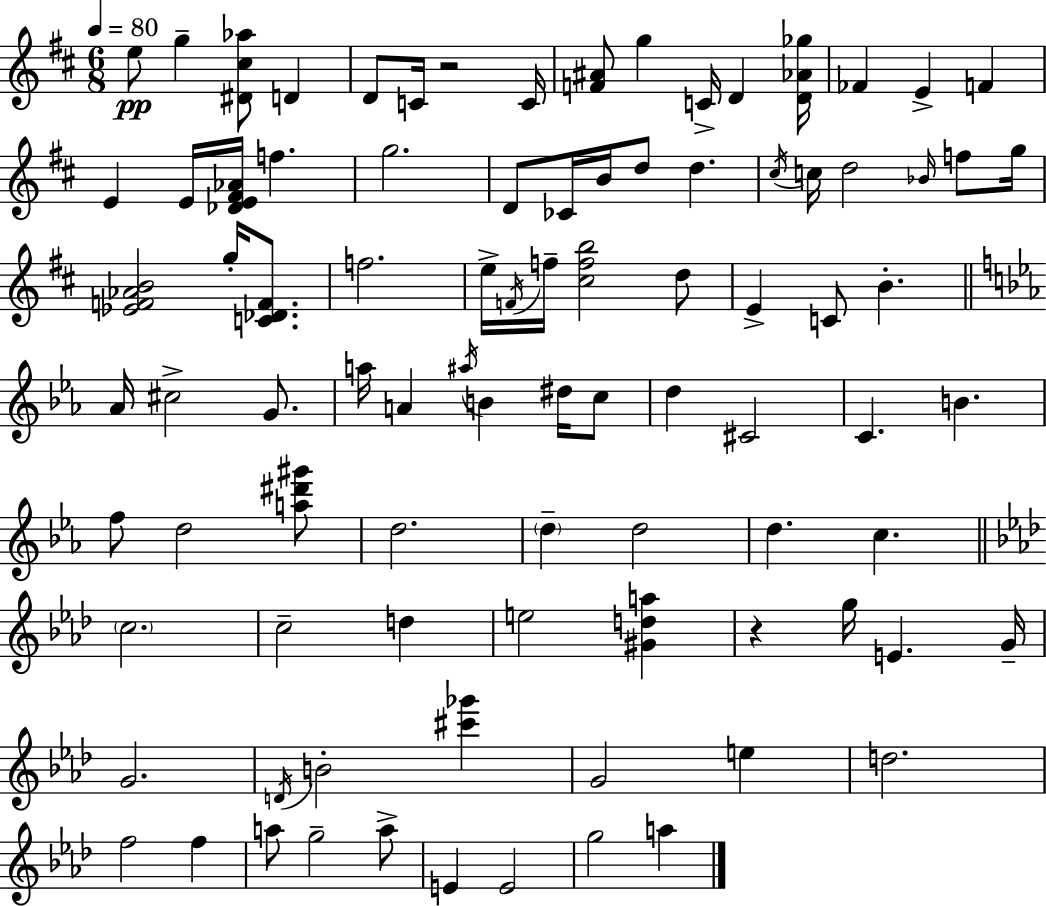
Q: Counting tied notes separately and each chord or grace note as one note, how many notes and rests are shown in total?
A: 90